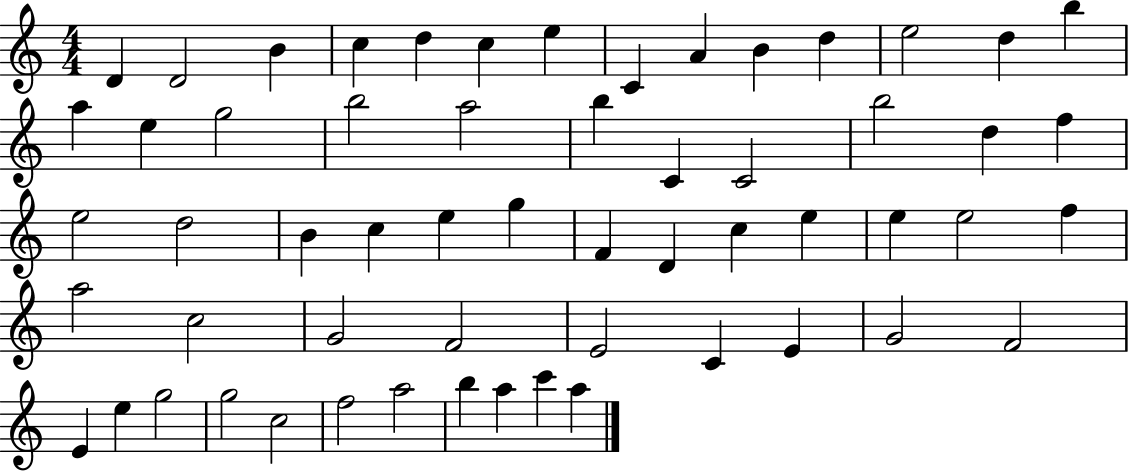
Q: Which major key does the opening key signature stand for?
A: C major